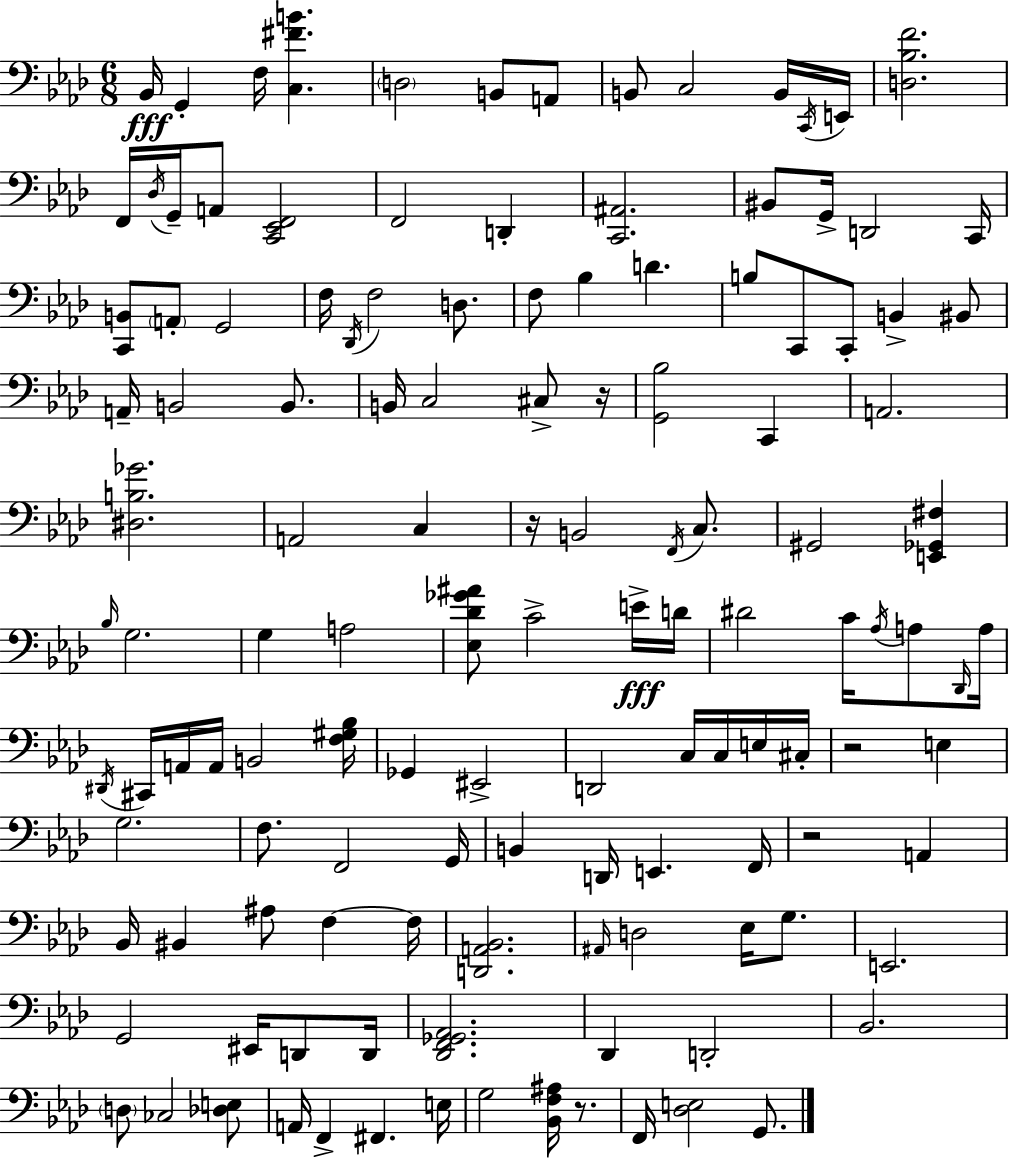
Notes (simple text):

Bb2/s G2/q F3/s [C3,F#4,B4]/q. D3/h B2/e A2/e B2/e C3/h B2/s {C2/s} E2/s [D3,Bb3,F4]/h. F2/s {Db3/s} G2/s A2/e [C2,Eb2,F2]/h F2/h D2/q [C2,A#2]/h. B#2/e G2/s D2/h C2/s [C2,B2]/e A2/e G2/h F3/s {Db2/s} F3/h D3/e. F3/e Bb3/q D4/q. B3/e C2/e C2/e B2/q B#2/e A2/s B2/h B2/e. B2/s C3/h C#3/e R/s [G2,Bb3]/h C2/q A2/h. [D#3,B3,Gb4]/h. A2/h C3/q R/s B2/h {F2/s} C3/e. G#2/h [E2,Gb2,F#3]/q {Bb3/s} G3/h. G3/q A3/h [Eb3,Db4,Gb4,A#4]/e C4/h E4/s D4/s D#4/h C4/s {Ab3/s} A3/e {Db2/s} A3/s {D#2/s} C#2/s A2/s A2/s B2/h [F3,G#3,Bb3]/s Gb2/q E#2/h D2/h C3/s C3/s E3/s C#3/s R/h E3/q G3/h. F3/e. F2/h G2/s B2/q D2/s E2/q. F2/s R/h A2/q Bb2/s B#2/q A#3/e F3/q F3/s [D2,A2,Bb2]/h. {A#2/s} D3/h Eb3/s G3/e. E2/h. G2/h E#2/s D2/e D2/s [Db2,F2,Gb2,Ab2]/h. Db2/q D2/h Bb2/h. D3/e Cb3/h [Db3,E3]/e A2/s F2/q F#2/q. E3/s G3/h [Bb2,F3,A#3]/s R/e. F2/s [Db3,E3]/h G2/e.